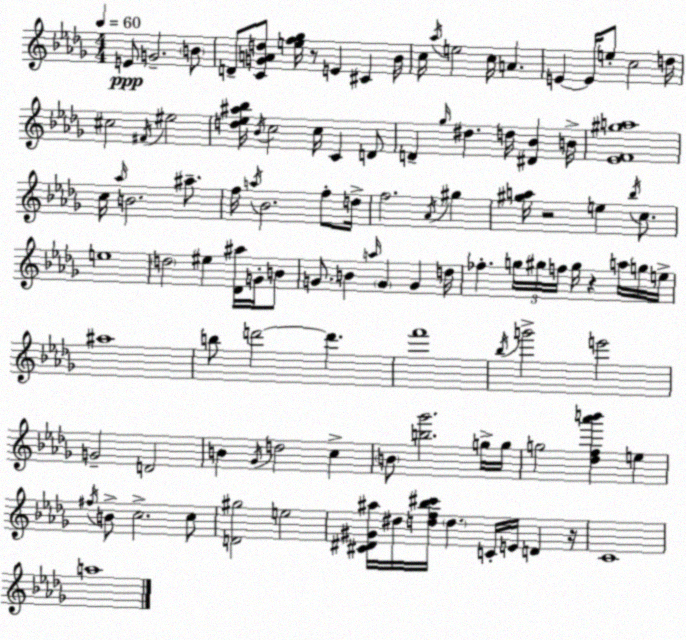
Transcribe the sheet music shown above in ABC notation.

X:1
T:
M:4/4
L:1/8
Q:1/4=60
K:Bbm
!ppp!=E !tenuto!=G6 =B | !tenuto!=D [C=G=A=d] [=ef_g]/2 z =E2 ^C2 B/2 | c/2 {/a/2} =e4 c/2 =A3 | =E2- =E/2 .=e c4 =d/2 |
^c4 {/^F/2} ^e4 | [=de^ab]/2 {/B/2} c4 c/2 C2 =D | !tenuto!=D2 {g/2} ^d3 =d/2 [^DB]2 !accent!=B/2 | [EF^g=a]8 |
c/2 {a/2} =B6 !tenuto!^a3/2 | f/2 {/=a/2} B6 .f !accent!=d/2 | f6 {/A/2} ^g2 | [^g=a]/2 z4 =e2 {/b/2} c3/2 |
=e8 | =d4 ^e2 [_D^a]/2 .=G/2 =B | =G3/2 =B2 {=a/2} =G2 =G2 =d/2 | ._f3 (3=g/2 ^g/2 =f/2 ^g/2 z2 =a/2 =g/2 !accent!=e/2 |
^a8 | =b =d'4- =d'3 | f'8 | {/b/2} !accent!=g'4 =e'4 |
!tenuto!=G4 =D4 | =B2 {/G/2} =d4 !accent!c2 | =B [=bg']6 !accent!=g/2 =g/2 | =g4 [dfa'=b']2 =e2 |
{/^f/2} !accent!=B !accent!c6 c | [=D^g]4 =e4 | [^C^D^G^a]/2 ^d/2 [=dfb^c']/2 =d3 .=C/2 =E/2 =D2 z/2 | C8 |
=a8 |]